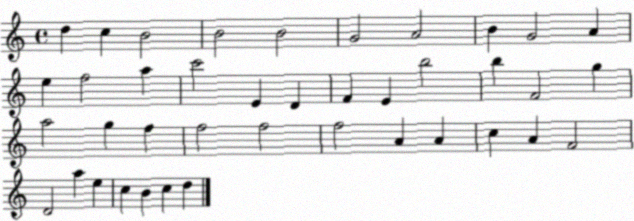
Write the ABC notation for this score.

X:1
T:
M:C
L:1/8
K:C
d2 c2 B4 | B4 B4 | G4 A4 | B2 G4 A2 |
e2 f4 a2 | c'4 E2 D2 | F2 E2 b4 | b2 F4 g2 |
a4 g2 f2 | f4 f4 | f4 A2 A2 | c2 A2 F4 |
D4 a2 e2 | c2 B2 c2 d2 |]